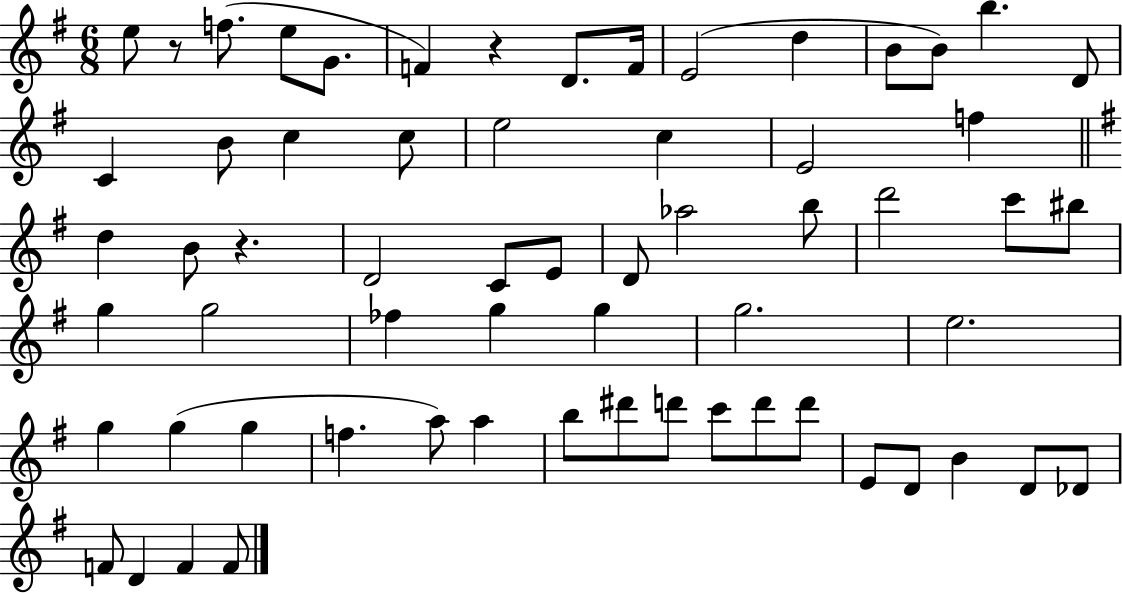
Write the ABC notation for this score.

X:1
T:
M:6/8
L:1/8
K:G
e z (=f3/2 e G3/2 | =F2) z2 D3/2 =F/2 | (E4 d2 | B B) b3 D |
C2 B c2 c | e4 c2 | E4 =f2 ||
K:G
d2 B z3 | D4 C E | D _a4 b | d'4 c' ^b |
g2 g4 | _f2 g2 g2 | g6 | e6 |
g2 (g2 g2 | =f3 a) a2 | b ^d' =d' c' =d' =d' | E D B2 D _D |
=F D2 =F2 =F |]